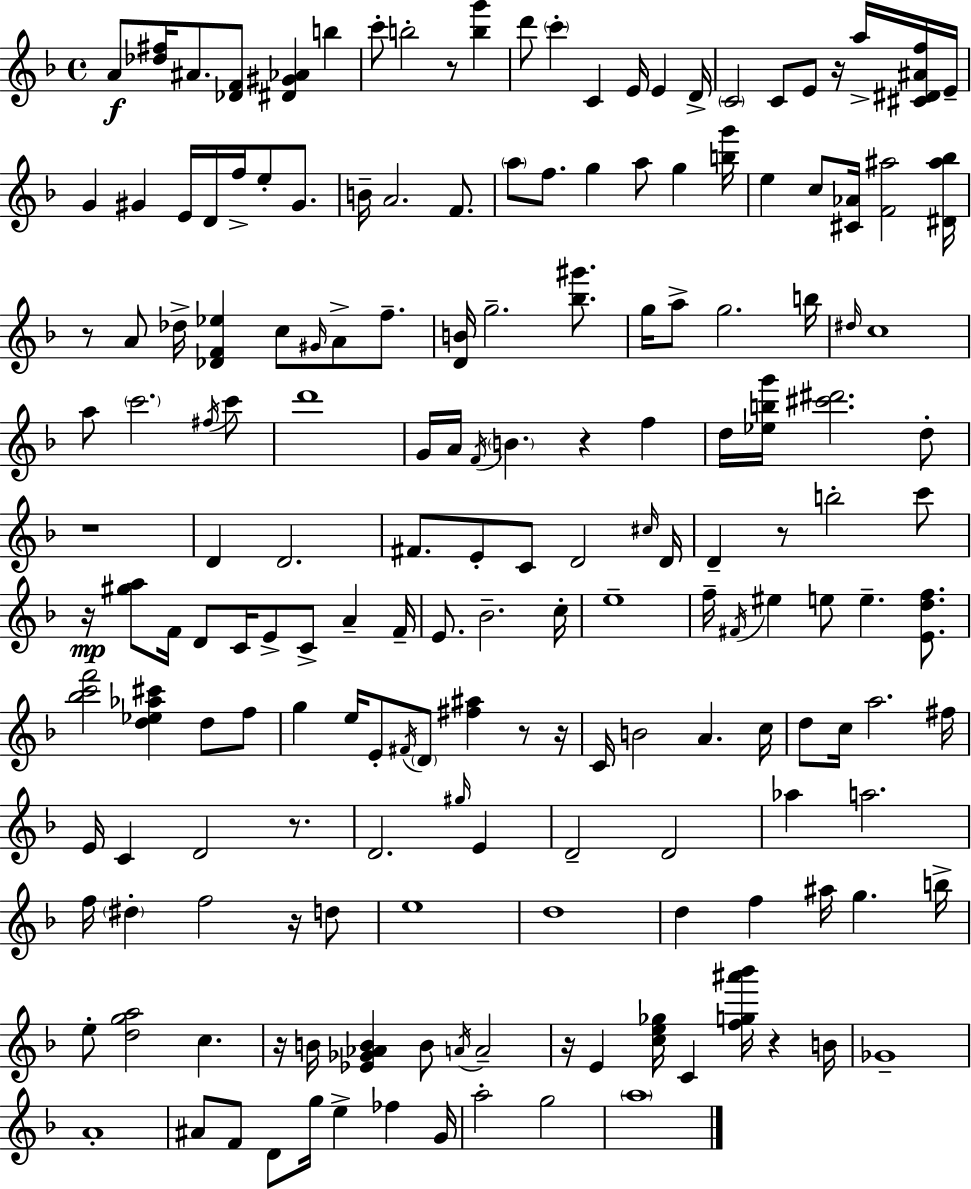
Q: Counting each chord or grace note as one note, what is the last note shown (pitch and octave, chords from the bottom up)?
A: A5